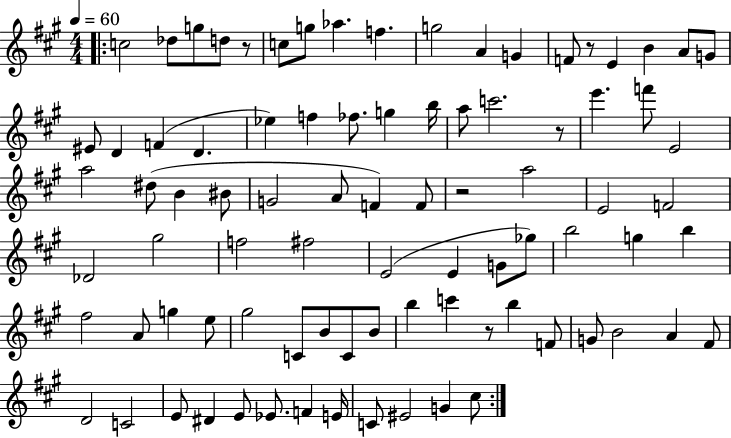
{
  \clef treble
  \numericTimeSignature
  \time 4/4
  \key a \major
  \tempo 4 = 60
  \repeat volta 2 { \bar ".|:" c''2 des''8 g''8 d''8 r8 | c''8 g''8 aes''4. f''4. | g''2 a'4 g'4 | f'8 r8 e'4 b'4 a'8 g'8 | \break eis'8 d'4 f'4( d'4. | ees''4) f''4 fes''8. g''4 b''16 | a''8 c'''2. r8 | e'''4. f'''8 e'2 | \break a''2 dis''8( b'4 bis'8 | g'2 a'8 f'4) f'8 | r2 a''2 | e'2 f'2 | \break des'2 gis''2 | f''2 fis''2 | e'2( e'4 g'8 ges''8) | b''2 g''4 b''4 | \break fis''2 a'8 g''4 e''8 | gis''2 c'8 b'8 c'8 b'8 | b''4 c'''4 r8 b''4 f'8 | g'8 b'2 a'4 fis'8 | \break d'2 c'2 | e'8 dis'4 e'8 ees'8. f'4 e'16 | c'8 eis'2 g'4 cis''8 | }
}